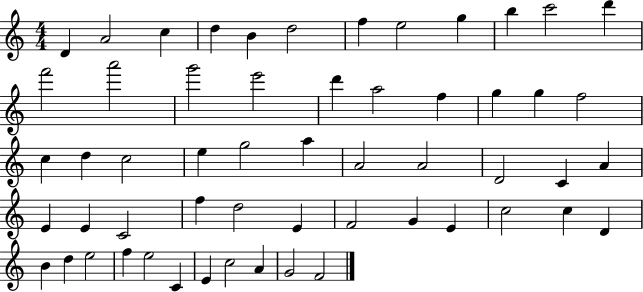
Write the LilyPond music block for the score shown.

{
  \clef treble
  \numericTimeSignature
  \time 4/4
  \key c \major
  d'4 a'2 c''4 | d''4 b'4 d''2 | f''4 e''2 g''4 | b''4 c'''2 d'''4 | \break f'''2 a'''2 | g'''2 e'''2 | d'''4 a''2 f''4 | g''4 g''4 f''2 | \break c''4 d''4 c''2 | e''4 g''2 a''4 | a'2 a'2 | d'2 c'4 a'4 | \break e'4 e'4 c'2 | f''4 d''2 e'4 | f'2 g'4 e'4 | c''2 c''4 d'4 | \break b'4 d''4 e''2 | f''4 e''2 c'4 | e'4 c''2 a'4 | g'2 f'2 | \break \bar "|."
}